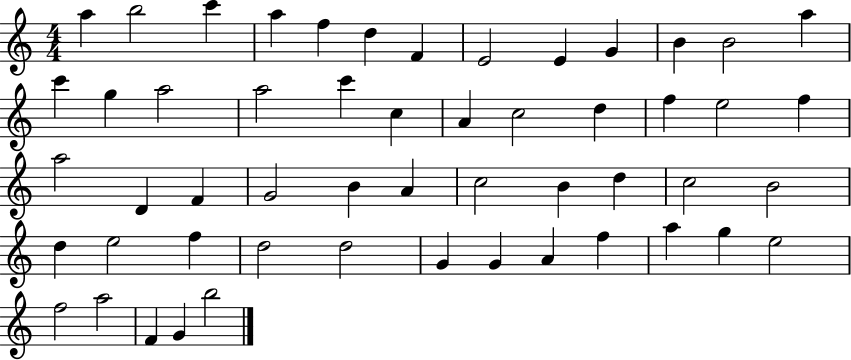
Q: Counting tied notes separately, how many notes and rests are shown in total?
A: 53